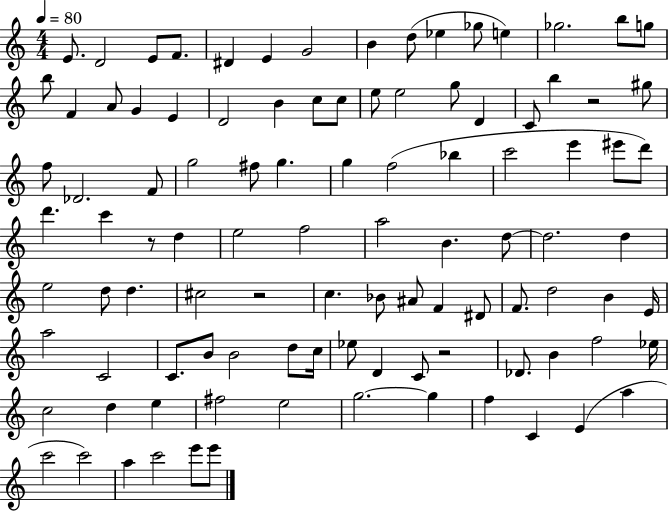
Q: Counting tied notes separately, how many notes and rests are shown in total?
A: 102